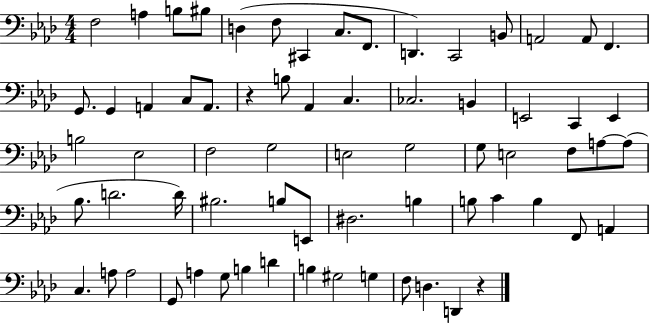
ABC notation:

X:1
T:
M:4/4
L:1/8
K:Ab clef=bass
F,4 =A,2 =B, ^B, | (=D,2 F, ^C,,2 =C,3/2 F,,3/2 | =D,,3) C,,4 =B,, | =A,,4 =A,, F,,3 |
G,,3/2 G,,2 =A,,2 C, =A,,3/2 | z2 =B, A,,2 C,3 | _C,6 =B,,2 | =E,,4 C,,2 =E,,2 |
=B,4 E,4 | F,4 G,4 | =E,4 G,4 | G, =E,4 F, =A,- (=A, |
B,3/2 =D6 =D/2) | ^B,6 =B, =E,, | ^D,6 =B,2 | =B, C2 =B,2 F,, =A,,2 |
C,3 =A, =A,4 | G,, =A,2 G, =B,2 =D2 | =B,2 ^G,4 =G,2 | F, =D,3 =D,,2 z2 |]